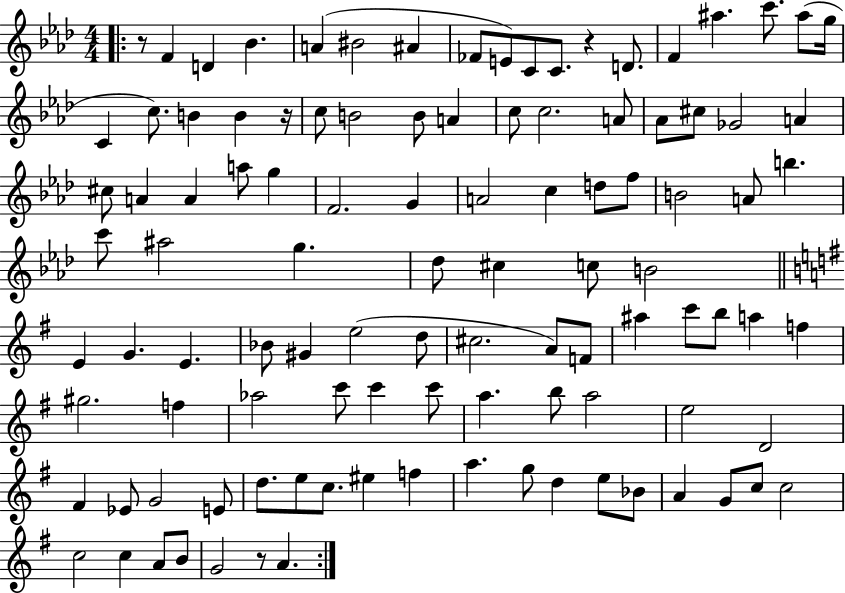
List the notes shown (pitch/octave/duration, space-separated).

R/e F4/q D4/q Bb4/q. A4/q B#4/h A#4/q Fb4/e E4/e C4/e C4/e. R/q D4/e. F4/q A#5/q. C6/e. A#5/e G5/s C4/q C5/e. B4/q B4/q R/s C5/e B4/h B4/e A4/q C5/e C5/h. A4/e Ab4/e C#5/e Gb4/h A4/q C#5/e A4/q A4/q A5/e G5/q F4/h. G4/q A4/h C5/q D5/e F5/e B4/h A4/e B5/q. C6/e A#5/h G5/q. Db5/e C#5/q C5/e B4/h E4/q G4/q. E4/q. Bb4/e G#4/q E5/h D5/e C#5/h. A4/e F4/e A#5/q C6/e B5/e A5/q F5/q G#5/h. F5/q Ab5/h C6/e C6/q C6/e A5/q. B5/e A5/h E5/h D4/h F#4/q Eb4/e G4/h E4/e D5/e. E5/e C5/e. E#5/q F5/q A5/q. G5/e D5/q E5/e Bb4/e A4/q G4/e C5/e C5/h C5/h C5/q A4/e B4/e G4/h R/e A4/q.